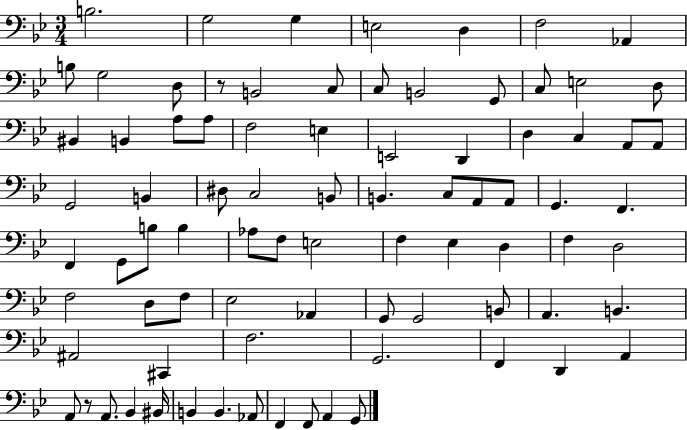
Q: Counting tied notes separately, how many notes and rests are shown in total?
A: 83